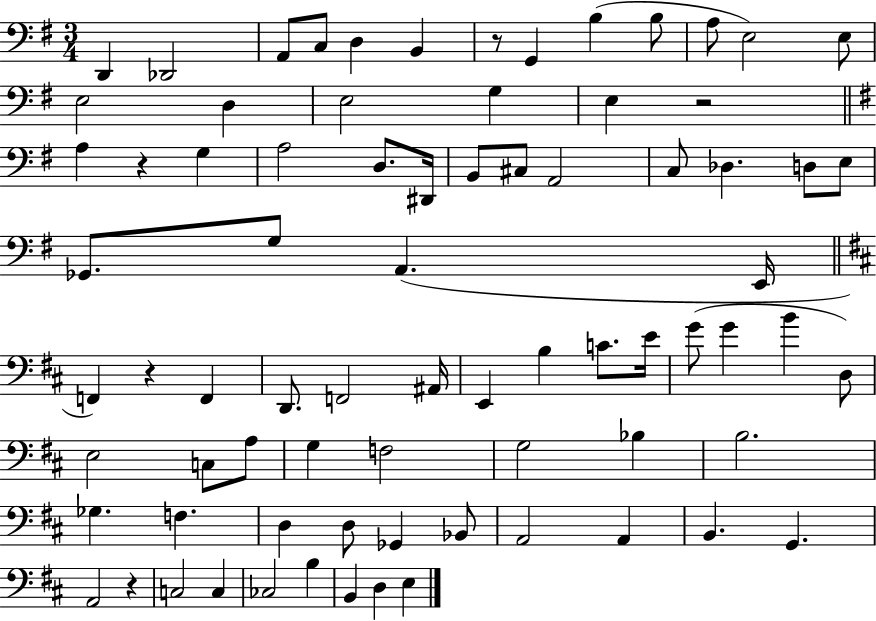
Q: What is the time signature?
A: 3/4